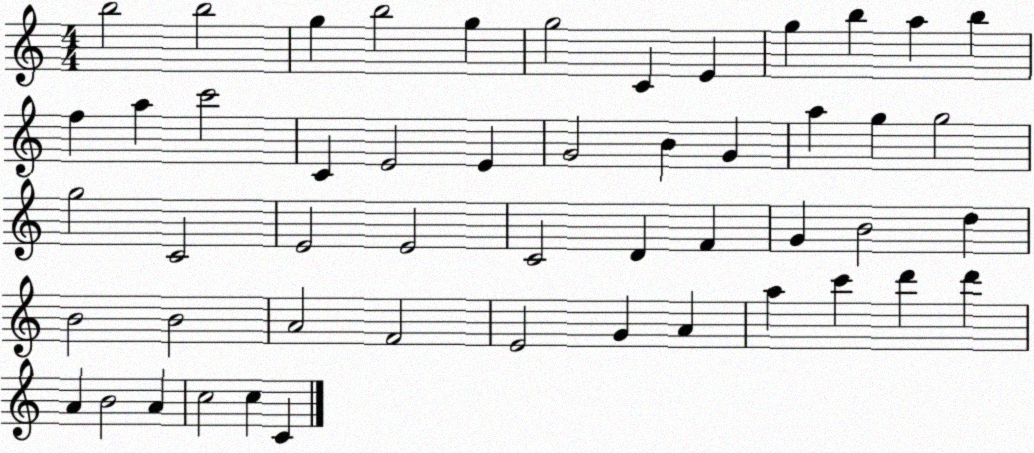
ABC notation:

X:1
T:
M:4/4
L:1/8
K:C
b4 b4 | g2 b4 g2 | g4 C2 E2 | g2 b2 a2 b2 |
f2 a2 c'4 | C2 E4 E2 | G4 B2 G2 | a2 g2 g4 |
g4 C4 | E4 E4 | C4 D2 F2 | G2 B4 d2 |
B4 B4 | A4 F4 | E4 G2 A2 | a2 c'2 d'2 d'2 |
A2 B4 A2 | c4 c2 C2 |]